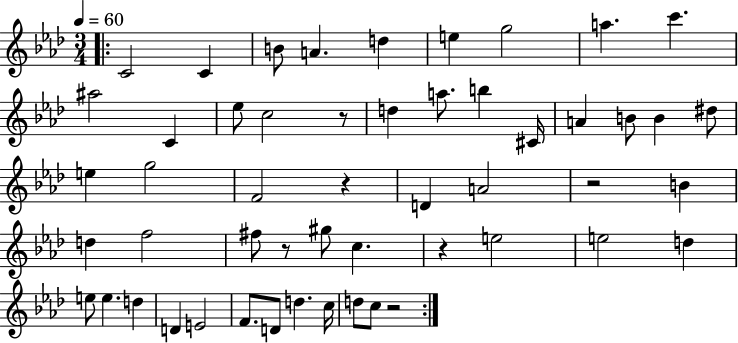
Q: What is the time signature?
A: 3/4